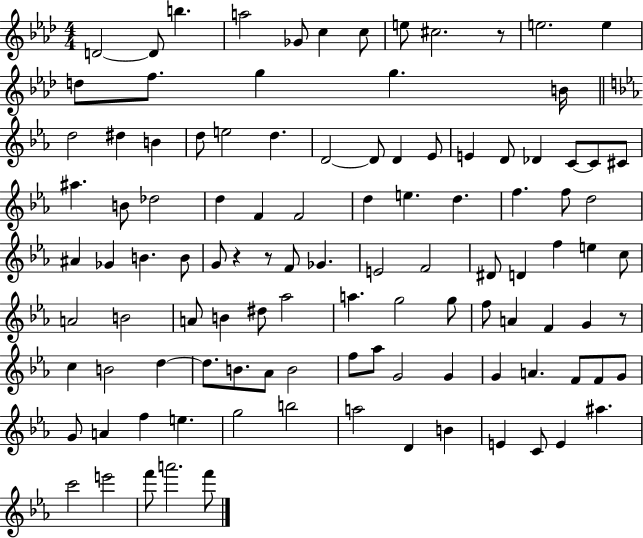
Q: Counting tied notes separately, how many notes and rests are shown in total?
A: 109